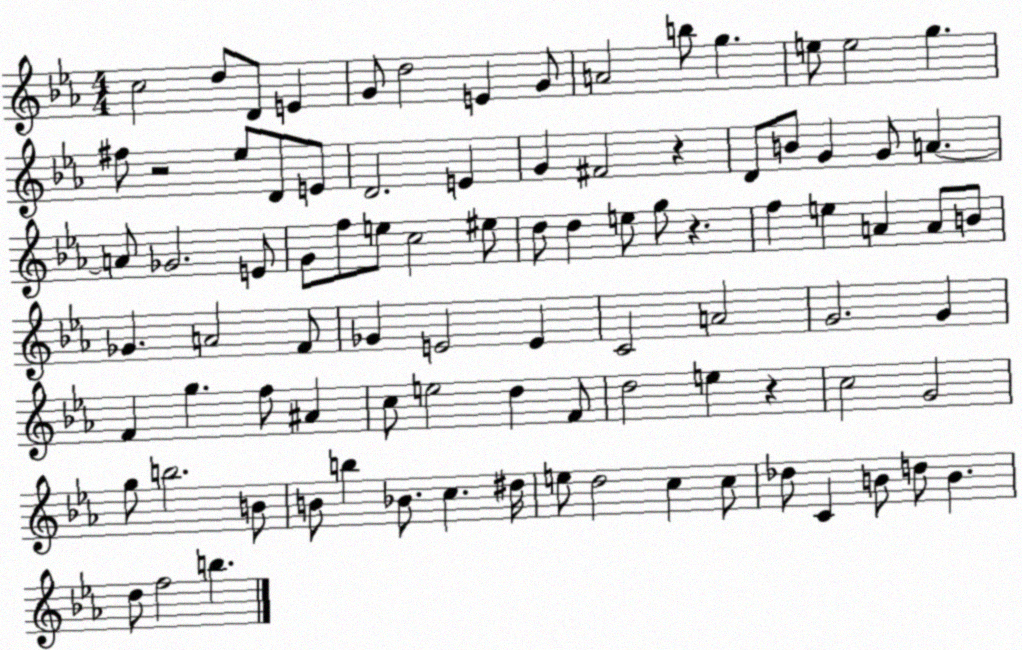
X:1
T:
M:4/4
L:1/8
K:Eb
c4 d D =E2 | G d4 =E2 G | =A4 =b g3 | =e =e4 g3 |
^f z4 e D =E | D6 =E2 | G2 ^F4 z2 | D =B G2 G =A3- |
=A _G6 =E | G f =e c4 ^e | d d2 =e g z3 | f2 =e2 =A2 =A =B |
_G3 =A4 F | _G2 =E4 =E2 | C4 =A4 | G6 G2 |
F2 g3 f ^A2 | c =e4 d2 F | d4 =e2 z2 | c4 G4 |
g =b6 =B | =B =b2 _B3/2 c3 ^d/2 | =e d4 c2 c | _d C2 =B =d =B3 |
d f4 =b3 |]